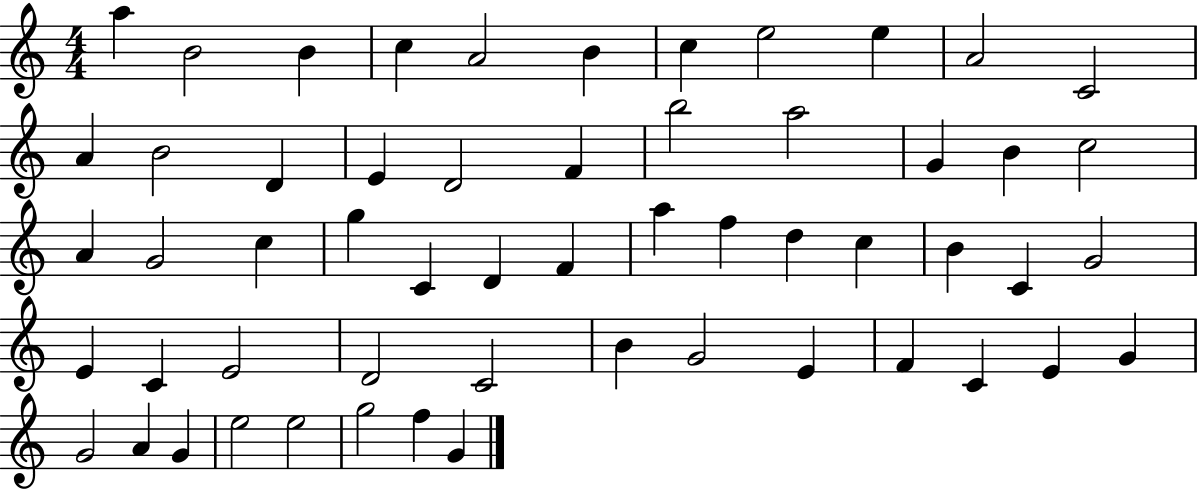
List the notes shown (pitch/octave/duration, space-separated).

A5/q B4/h B4/q C5/q A4/h B4/q C5/q E5/h E5/q A4/h C4/h A4/q B4/h D4/q E4/q D4/h F4/q B5/h A5/h G4/q B4/q C5/h A4/q G4/h C5/q G5/q C4/q D4/q F4/q A5/q F5/q D5/q C5/q B4/q C4/q G4/h E4/q C4/q E4/h D4/h C4/h B4/q G4/h E4/q F4/q C4/q E4/q G4/q G4/h A4/q G4/q E5/h E5/h G5/h F5/q G4/q